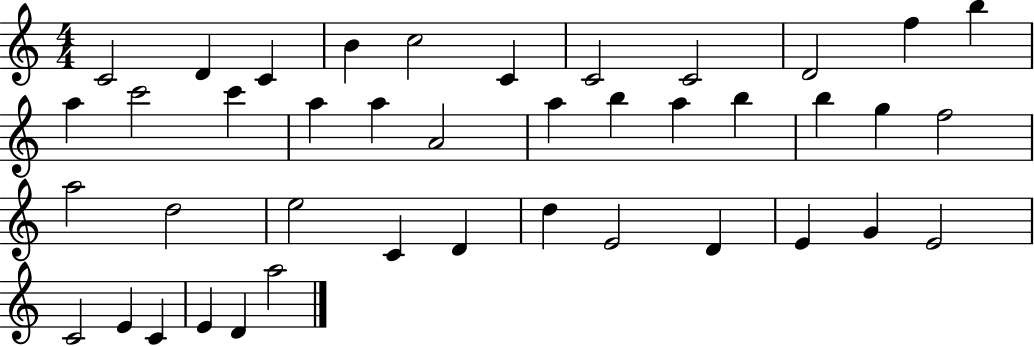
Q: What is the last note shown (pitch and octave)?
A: A5